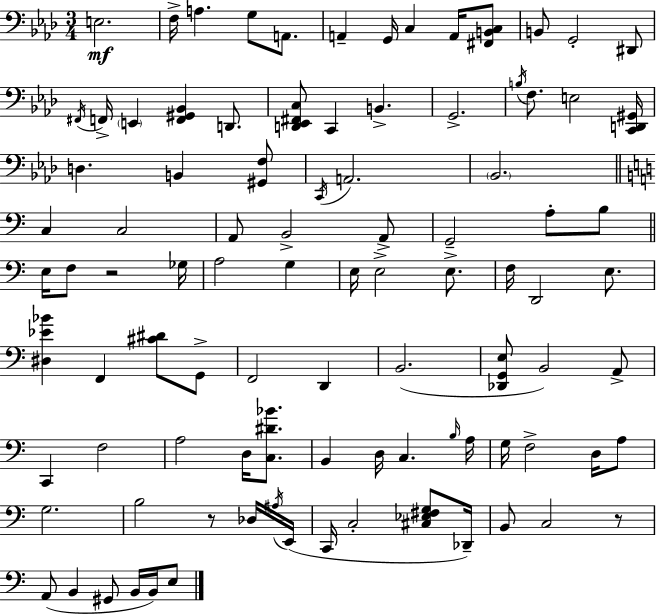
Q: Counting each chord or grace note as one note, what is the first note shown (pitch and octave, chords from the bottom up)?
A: E3